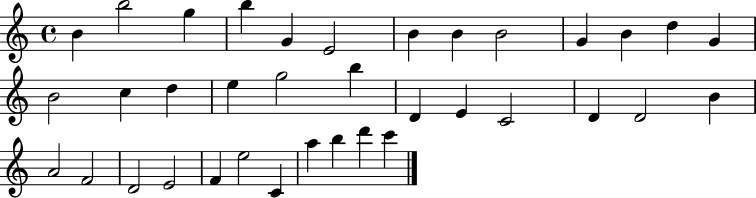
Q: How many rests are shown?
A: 0